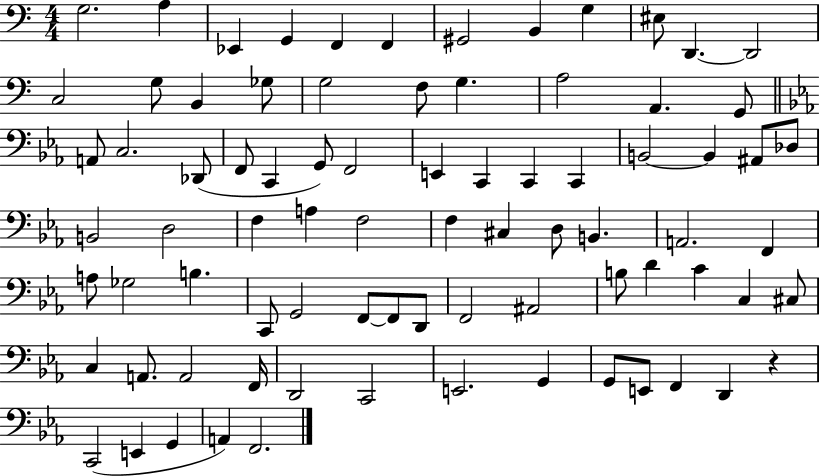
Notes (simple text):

G3/h. A3/q Eb2/q G2/q F2/q F2/q G#2/h B2/q G3/q E#3/e D2/q. D2/h C3/h G3/e B2/q Gb3/e G3/h F3/e G3/q. A3/h A2/q. G2/e A2/e C3/h. Db2/e F2/e C2/q G2/e F2/h E2/q C2/q C2/q C2/q B2/h B2/q A#2/e Db3/e B2/h D3/h F3/q A3/q F3/h F3/q C#3/q D3/e B2/q. A2/h. F2/q A3/e Gb3/h B3/q. C2/e G2/h F2/e F2/e D2/e F2/h A#2/h B3/e D4/q C4/q C3/q C#3/e C3/q A2/e. A2/h F2/s D2/h C2/h E2/h. G2/q G2/e E2/e F2/q D2/q R/q C2/h E2/q G2/q A2/q F2/h.